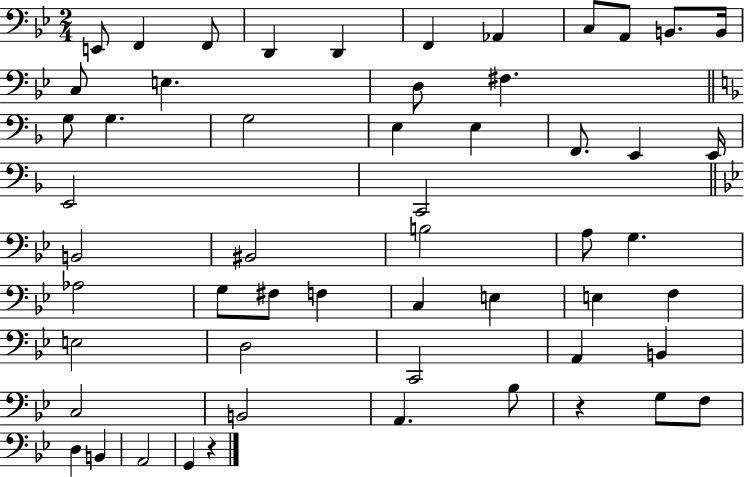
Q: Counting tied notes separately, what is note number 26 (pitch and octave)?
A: B2